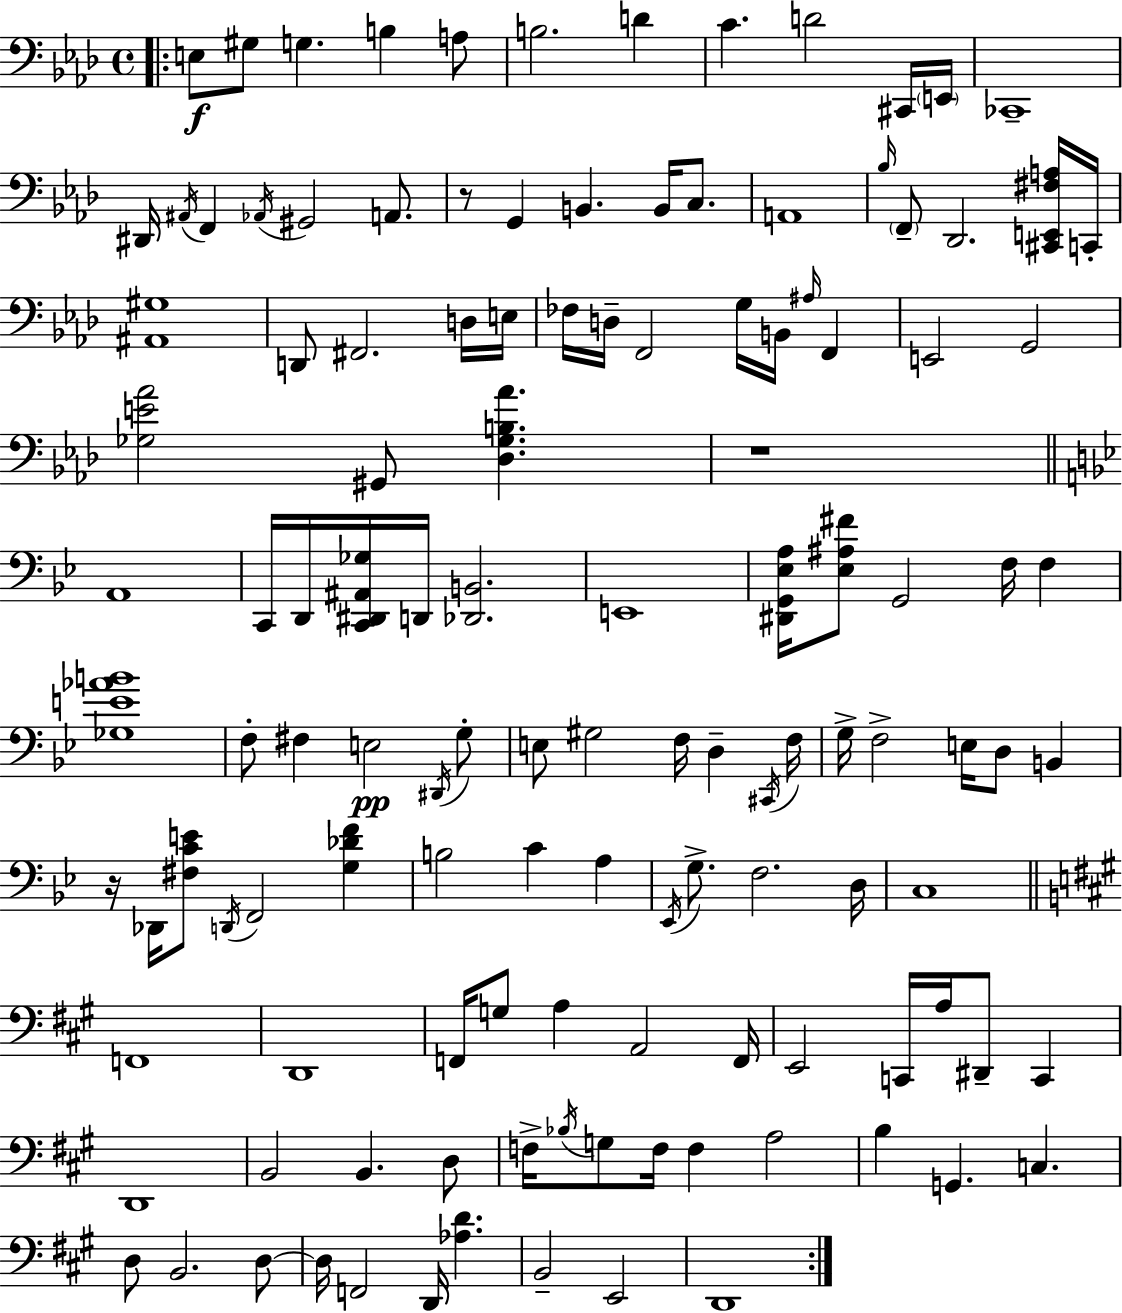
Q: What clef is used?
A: bass